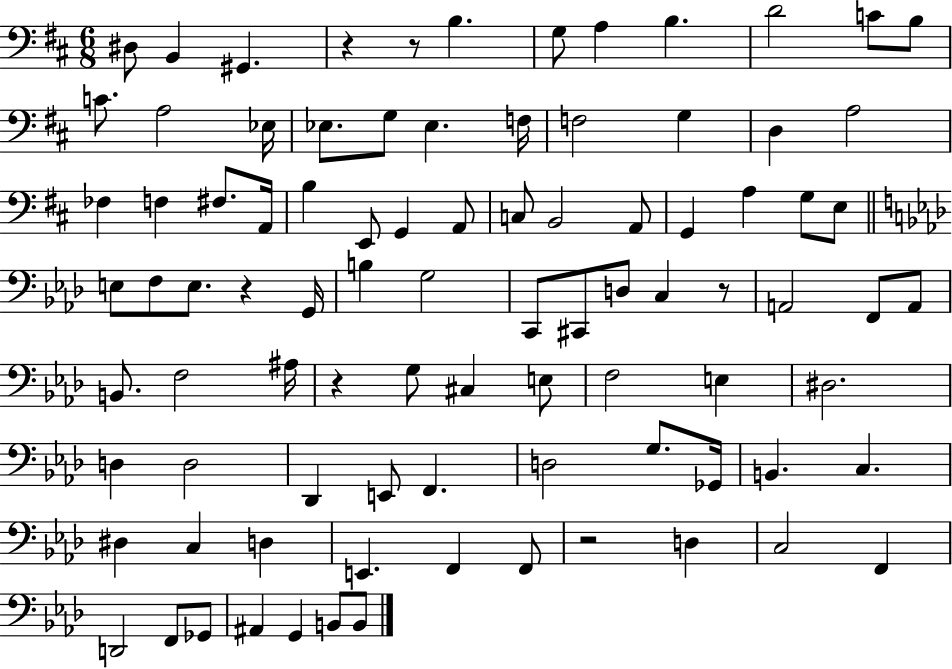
D#3/e B2/q G#2/q. R/q R/e B3/q. G3/e A3/q B3/q. D4/h C4/e B3/e C4/e. A3/h Eb3/s Eb3/e. G3/e Eb3/q. F3/s F3/h G3/q D3/q A3/h Fb3/q F3/q F#3/e. A2/s B3/q E2/e G2/q A2/e C3/e B2/h A2/e G2/q A3/q G3/e E3/e E3/e F3/e E3/e. R/q G2/s B3/q G3/h C2/e C#2/e D3/e C3/q R/e A2/h F2/e A2/e B2/e. F3/h A#3/s R/q G3/e C#3/q E3/e F3/h E3/q D#3/h. D3/q D3/h Db2/q E2/e F2/q. D3/h G3/e. Gb2/s B2/q. C3/q. D#3/q C3/q D3/q E2/q. F2/q F2/e R/h D3/q C3/h F2/q D2/h F2/e Gb2/e A#2/q G2/q B2/e B2/e